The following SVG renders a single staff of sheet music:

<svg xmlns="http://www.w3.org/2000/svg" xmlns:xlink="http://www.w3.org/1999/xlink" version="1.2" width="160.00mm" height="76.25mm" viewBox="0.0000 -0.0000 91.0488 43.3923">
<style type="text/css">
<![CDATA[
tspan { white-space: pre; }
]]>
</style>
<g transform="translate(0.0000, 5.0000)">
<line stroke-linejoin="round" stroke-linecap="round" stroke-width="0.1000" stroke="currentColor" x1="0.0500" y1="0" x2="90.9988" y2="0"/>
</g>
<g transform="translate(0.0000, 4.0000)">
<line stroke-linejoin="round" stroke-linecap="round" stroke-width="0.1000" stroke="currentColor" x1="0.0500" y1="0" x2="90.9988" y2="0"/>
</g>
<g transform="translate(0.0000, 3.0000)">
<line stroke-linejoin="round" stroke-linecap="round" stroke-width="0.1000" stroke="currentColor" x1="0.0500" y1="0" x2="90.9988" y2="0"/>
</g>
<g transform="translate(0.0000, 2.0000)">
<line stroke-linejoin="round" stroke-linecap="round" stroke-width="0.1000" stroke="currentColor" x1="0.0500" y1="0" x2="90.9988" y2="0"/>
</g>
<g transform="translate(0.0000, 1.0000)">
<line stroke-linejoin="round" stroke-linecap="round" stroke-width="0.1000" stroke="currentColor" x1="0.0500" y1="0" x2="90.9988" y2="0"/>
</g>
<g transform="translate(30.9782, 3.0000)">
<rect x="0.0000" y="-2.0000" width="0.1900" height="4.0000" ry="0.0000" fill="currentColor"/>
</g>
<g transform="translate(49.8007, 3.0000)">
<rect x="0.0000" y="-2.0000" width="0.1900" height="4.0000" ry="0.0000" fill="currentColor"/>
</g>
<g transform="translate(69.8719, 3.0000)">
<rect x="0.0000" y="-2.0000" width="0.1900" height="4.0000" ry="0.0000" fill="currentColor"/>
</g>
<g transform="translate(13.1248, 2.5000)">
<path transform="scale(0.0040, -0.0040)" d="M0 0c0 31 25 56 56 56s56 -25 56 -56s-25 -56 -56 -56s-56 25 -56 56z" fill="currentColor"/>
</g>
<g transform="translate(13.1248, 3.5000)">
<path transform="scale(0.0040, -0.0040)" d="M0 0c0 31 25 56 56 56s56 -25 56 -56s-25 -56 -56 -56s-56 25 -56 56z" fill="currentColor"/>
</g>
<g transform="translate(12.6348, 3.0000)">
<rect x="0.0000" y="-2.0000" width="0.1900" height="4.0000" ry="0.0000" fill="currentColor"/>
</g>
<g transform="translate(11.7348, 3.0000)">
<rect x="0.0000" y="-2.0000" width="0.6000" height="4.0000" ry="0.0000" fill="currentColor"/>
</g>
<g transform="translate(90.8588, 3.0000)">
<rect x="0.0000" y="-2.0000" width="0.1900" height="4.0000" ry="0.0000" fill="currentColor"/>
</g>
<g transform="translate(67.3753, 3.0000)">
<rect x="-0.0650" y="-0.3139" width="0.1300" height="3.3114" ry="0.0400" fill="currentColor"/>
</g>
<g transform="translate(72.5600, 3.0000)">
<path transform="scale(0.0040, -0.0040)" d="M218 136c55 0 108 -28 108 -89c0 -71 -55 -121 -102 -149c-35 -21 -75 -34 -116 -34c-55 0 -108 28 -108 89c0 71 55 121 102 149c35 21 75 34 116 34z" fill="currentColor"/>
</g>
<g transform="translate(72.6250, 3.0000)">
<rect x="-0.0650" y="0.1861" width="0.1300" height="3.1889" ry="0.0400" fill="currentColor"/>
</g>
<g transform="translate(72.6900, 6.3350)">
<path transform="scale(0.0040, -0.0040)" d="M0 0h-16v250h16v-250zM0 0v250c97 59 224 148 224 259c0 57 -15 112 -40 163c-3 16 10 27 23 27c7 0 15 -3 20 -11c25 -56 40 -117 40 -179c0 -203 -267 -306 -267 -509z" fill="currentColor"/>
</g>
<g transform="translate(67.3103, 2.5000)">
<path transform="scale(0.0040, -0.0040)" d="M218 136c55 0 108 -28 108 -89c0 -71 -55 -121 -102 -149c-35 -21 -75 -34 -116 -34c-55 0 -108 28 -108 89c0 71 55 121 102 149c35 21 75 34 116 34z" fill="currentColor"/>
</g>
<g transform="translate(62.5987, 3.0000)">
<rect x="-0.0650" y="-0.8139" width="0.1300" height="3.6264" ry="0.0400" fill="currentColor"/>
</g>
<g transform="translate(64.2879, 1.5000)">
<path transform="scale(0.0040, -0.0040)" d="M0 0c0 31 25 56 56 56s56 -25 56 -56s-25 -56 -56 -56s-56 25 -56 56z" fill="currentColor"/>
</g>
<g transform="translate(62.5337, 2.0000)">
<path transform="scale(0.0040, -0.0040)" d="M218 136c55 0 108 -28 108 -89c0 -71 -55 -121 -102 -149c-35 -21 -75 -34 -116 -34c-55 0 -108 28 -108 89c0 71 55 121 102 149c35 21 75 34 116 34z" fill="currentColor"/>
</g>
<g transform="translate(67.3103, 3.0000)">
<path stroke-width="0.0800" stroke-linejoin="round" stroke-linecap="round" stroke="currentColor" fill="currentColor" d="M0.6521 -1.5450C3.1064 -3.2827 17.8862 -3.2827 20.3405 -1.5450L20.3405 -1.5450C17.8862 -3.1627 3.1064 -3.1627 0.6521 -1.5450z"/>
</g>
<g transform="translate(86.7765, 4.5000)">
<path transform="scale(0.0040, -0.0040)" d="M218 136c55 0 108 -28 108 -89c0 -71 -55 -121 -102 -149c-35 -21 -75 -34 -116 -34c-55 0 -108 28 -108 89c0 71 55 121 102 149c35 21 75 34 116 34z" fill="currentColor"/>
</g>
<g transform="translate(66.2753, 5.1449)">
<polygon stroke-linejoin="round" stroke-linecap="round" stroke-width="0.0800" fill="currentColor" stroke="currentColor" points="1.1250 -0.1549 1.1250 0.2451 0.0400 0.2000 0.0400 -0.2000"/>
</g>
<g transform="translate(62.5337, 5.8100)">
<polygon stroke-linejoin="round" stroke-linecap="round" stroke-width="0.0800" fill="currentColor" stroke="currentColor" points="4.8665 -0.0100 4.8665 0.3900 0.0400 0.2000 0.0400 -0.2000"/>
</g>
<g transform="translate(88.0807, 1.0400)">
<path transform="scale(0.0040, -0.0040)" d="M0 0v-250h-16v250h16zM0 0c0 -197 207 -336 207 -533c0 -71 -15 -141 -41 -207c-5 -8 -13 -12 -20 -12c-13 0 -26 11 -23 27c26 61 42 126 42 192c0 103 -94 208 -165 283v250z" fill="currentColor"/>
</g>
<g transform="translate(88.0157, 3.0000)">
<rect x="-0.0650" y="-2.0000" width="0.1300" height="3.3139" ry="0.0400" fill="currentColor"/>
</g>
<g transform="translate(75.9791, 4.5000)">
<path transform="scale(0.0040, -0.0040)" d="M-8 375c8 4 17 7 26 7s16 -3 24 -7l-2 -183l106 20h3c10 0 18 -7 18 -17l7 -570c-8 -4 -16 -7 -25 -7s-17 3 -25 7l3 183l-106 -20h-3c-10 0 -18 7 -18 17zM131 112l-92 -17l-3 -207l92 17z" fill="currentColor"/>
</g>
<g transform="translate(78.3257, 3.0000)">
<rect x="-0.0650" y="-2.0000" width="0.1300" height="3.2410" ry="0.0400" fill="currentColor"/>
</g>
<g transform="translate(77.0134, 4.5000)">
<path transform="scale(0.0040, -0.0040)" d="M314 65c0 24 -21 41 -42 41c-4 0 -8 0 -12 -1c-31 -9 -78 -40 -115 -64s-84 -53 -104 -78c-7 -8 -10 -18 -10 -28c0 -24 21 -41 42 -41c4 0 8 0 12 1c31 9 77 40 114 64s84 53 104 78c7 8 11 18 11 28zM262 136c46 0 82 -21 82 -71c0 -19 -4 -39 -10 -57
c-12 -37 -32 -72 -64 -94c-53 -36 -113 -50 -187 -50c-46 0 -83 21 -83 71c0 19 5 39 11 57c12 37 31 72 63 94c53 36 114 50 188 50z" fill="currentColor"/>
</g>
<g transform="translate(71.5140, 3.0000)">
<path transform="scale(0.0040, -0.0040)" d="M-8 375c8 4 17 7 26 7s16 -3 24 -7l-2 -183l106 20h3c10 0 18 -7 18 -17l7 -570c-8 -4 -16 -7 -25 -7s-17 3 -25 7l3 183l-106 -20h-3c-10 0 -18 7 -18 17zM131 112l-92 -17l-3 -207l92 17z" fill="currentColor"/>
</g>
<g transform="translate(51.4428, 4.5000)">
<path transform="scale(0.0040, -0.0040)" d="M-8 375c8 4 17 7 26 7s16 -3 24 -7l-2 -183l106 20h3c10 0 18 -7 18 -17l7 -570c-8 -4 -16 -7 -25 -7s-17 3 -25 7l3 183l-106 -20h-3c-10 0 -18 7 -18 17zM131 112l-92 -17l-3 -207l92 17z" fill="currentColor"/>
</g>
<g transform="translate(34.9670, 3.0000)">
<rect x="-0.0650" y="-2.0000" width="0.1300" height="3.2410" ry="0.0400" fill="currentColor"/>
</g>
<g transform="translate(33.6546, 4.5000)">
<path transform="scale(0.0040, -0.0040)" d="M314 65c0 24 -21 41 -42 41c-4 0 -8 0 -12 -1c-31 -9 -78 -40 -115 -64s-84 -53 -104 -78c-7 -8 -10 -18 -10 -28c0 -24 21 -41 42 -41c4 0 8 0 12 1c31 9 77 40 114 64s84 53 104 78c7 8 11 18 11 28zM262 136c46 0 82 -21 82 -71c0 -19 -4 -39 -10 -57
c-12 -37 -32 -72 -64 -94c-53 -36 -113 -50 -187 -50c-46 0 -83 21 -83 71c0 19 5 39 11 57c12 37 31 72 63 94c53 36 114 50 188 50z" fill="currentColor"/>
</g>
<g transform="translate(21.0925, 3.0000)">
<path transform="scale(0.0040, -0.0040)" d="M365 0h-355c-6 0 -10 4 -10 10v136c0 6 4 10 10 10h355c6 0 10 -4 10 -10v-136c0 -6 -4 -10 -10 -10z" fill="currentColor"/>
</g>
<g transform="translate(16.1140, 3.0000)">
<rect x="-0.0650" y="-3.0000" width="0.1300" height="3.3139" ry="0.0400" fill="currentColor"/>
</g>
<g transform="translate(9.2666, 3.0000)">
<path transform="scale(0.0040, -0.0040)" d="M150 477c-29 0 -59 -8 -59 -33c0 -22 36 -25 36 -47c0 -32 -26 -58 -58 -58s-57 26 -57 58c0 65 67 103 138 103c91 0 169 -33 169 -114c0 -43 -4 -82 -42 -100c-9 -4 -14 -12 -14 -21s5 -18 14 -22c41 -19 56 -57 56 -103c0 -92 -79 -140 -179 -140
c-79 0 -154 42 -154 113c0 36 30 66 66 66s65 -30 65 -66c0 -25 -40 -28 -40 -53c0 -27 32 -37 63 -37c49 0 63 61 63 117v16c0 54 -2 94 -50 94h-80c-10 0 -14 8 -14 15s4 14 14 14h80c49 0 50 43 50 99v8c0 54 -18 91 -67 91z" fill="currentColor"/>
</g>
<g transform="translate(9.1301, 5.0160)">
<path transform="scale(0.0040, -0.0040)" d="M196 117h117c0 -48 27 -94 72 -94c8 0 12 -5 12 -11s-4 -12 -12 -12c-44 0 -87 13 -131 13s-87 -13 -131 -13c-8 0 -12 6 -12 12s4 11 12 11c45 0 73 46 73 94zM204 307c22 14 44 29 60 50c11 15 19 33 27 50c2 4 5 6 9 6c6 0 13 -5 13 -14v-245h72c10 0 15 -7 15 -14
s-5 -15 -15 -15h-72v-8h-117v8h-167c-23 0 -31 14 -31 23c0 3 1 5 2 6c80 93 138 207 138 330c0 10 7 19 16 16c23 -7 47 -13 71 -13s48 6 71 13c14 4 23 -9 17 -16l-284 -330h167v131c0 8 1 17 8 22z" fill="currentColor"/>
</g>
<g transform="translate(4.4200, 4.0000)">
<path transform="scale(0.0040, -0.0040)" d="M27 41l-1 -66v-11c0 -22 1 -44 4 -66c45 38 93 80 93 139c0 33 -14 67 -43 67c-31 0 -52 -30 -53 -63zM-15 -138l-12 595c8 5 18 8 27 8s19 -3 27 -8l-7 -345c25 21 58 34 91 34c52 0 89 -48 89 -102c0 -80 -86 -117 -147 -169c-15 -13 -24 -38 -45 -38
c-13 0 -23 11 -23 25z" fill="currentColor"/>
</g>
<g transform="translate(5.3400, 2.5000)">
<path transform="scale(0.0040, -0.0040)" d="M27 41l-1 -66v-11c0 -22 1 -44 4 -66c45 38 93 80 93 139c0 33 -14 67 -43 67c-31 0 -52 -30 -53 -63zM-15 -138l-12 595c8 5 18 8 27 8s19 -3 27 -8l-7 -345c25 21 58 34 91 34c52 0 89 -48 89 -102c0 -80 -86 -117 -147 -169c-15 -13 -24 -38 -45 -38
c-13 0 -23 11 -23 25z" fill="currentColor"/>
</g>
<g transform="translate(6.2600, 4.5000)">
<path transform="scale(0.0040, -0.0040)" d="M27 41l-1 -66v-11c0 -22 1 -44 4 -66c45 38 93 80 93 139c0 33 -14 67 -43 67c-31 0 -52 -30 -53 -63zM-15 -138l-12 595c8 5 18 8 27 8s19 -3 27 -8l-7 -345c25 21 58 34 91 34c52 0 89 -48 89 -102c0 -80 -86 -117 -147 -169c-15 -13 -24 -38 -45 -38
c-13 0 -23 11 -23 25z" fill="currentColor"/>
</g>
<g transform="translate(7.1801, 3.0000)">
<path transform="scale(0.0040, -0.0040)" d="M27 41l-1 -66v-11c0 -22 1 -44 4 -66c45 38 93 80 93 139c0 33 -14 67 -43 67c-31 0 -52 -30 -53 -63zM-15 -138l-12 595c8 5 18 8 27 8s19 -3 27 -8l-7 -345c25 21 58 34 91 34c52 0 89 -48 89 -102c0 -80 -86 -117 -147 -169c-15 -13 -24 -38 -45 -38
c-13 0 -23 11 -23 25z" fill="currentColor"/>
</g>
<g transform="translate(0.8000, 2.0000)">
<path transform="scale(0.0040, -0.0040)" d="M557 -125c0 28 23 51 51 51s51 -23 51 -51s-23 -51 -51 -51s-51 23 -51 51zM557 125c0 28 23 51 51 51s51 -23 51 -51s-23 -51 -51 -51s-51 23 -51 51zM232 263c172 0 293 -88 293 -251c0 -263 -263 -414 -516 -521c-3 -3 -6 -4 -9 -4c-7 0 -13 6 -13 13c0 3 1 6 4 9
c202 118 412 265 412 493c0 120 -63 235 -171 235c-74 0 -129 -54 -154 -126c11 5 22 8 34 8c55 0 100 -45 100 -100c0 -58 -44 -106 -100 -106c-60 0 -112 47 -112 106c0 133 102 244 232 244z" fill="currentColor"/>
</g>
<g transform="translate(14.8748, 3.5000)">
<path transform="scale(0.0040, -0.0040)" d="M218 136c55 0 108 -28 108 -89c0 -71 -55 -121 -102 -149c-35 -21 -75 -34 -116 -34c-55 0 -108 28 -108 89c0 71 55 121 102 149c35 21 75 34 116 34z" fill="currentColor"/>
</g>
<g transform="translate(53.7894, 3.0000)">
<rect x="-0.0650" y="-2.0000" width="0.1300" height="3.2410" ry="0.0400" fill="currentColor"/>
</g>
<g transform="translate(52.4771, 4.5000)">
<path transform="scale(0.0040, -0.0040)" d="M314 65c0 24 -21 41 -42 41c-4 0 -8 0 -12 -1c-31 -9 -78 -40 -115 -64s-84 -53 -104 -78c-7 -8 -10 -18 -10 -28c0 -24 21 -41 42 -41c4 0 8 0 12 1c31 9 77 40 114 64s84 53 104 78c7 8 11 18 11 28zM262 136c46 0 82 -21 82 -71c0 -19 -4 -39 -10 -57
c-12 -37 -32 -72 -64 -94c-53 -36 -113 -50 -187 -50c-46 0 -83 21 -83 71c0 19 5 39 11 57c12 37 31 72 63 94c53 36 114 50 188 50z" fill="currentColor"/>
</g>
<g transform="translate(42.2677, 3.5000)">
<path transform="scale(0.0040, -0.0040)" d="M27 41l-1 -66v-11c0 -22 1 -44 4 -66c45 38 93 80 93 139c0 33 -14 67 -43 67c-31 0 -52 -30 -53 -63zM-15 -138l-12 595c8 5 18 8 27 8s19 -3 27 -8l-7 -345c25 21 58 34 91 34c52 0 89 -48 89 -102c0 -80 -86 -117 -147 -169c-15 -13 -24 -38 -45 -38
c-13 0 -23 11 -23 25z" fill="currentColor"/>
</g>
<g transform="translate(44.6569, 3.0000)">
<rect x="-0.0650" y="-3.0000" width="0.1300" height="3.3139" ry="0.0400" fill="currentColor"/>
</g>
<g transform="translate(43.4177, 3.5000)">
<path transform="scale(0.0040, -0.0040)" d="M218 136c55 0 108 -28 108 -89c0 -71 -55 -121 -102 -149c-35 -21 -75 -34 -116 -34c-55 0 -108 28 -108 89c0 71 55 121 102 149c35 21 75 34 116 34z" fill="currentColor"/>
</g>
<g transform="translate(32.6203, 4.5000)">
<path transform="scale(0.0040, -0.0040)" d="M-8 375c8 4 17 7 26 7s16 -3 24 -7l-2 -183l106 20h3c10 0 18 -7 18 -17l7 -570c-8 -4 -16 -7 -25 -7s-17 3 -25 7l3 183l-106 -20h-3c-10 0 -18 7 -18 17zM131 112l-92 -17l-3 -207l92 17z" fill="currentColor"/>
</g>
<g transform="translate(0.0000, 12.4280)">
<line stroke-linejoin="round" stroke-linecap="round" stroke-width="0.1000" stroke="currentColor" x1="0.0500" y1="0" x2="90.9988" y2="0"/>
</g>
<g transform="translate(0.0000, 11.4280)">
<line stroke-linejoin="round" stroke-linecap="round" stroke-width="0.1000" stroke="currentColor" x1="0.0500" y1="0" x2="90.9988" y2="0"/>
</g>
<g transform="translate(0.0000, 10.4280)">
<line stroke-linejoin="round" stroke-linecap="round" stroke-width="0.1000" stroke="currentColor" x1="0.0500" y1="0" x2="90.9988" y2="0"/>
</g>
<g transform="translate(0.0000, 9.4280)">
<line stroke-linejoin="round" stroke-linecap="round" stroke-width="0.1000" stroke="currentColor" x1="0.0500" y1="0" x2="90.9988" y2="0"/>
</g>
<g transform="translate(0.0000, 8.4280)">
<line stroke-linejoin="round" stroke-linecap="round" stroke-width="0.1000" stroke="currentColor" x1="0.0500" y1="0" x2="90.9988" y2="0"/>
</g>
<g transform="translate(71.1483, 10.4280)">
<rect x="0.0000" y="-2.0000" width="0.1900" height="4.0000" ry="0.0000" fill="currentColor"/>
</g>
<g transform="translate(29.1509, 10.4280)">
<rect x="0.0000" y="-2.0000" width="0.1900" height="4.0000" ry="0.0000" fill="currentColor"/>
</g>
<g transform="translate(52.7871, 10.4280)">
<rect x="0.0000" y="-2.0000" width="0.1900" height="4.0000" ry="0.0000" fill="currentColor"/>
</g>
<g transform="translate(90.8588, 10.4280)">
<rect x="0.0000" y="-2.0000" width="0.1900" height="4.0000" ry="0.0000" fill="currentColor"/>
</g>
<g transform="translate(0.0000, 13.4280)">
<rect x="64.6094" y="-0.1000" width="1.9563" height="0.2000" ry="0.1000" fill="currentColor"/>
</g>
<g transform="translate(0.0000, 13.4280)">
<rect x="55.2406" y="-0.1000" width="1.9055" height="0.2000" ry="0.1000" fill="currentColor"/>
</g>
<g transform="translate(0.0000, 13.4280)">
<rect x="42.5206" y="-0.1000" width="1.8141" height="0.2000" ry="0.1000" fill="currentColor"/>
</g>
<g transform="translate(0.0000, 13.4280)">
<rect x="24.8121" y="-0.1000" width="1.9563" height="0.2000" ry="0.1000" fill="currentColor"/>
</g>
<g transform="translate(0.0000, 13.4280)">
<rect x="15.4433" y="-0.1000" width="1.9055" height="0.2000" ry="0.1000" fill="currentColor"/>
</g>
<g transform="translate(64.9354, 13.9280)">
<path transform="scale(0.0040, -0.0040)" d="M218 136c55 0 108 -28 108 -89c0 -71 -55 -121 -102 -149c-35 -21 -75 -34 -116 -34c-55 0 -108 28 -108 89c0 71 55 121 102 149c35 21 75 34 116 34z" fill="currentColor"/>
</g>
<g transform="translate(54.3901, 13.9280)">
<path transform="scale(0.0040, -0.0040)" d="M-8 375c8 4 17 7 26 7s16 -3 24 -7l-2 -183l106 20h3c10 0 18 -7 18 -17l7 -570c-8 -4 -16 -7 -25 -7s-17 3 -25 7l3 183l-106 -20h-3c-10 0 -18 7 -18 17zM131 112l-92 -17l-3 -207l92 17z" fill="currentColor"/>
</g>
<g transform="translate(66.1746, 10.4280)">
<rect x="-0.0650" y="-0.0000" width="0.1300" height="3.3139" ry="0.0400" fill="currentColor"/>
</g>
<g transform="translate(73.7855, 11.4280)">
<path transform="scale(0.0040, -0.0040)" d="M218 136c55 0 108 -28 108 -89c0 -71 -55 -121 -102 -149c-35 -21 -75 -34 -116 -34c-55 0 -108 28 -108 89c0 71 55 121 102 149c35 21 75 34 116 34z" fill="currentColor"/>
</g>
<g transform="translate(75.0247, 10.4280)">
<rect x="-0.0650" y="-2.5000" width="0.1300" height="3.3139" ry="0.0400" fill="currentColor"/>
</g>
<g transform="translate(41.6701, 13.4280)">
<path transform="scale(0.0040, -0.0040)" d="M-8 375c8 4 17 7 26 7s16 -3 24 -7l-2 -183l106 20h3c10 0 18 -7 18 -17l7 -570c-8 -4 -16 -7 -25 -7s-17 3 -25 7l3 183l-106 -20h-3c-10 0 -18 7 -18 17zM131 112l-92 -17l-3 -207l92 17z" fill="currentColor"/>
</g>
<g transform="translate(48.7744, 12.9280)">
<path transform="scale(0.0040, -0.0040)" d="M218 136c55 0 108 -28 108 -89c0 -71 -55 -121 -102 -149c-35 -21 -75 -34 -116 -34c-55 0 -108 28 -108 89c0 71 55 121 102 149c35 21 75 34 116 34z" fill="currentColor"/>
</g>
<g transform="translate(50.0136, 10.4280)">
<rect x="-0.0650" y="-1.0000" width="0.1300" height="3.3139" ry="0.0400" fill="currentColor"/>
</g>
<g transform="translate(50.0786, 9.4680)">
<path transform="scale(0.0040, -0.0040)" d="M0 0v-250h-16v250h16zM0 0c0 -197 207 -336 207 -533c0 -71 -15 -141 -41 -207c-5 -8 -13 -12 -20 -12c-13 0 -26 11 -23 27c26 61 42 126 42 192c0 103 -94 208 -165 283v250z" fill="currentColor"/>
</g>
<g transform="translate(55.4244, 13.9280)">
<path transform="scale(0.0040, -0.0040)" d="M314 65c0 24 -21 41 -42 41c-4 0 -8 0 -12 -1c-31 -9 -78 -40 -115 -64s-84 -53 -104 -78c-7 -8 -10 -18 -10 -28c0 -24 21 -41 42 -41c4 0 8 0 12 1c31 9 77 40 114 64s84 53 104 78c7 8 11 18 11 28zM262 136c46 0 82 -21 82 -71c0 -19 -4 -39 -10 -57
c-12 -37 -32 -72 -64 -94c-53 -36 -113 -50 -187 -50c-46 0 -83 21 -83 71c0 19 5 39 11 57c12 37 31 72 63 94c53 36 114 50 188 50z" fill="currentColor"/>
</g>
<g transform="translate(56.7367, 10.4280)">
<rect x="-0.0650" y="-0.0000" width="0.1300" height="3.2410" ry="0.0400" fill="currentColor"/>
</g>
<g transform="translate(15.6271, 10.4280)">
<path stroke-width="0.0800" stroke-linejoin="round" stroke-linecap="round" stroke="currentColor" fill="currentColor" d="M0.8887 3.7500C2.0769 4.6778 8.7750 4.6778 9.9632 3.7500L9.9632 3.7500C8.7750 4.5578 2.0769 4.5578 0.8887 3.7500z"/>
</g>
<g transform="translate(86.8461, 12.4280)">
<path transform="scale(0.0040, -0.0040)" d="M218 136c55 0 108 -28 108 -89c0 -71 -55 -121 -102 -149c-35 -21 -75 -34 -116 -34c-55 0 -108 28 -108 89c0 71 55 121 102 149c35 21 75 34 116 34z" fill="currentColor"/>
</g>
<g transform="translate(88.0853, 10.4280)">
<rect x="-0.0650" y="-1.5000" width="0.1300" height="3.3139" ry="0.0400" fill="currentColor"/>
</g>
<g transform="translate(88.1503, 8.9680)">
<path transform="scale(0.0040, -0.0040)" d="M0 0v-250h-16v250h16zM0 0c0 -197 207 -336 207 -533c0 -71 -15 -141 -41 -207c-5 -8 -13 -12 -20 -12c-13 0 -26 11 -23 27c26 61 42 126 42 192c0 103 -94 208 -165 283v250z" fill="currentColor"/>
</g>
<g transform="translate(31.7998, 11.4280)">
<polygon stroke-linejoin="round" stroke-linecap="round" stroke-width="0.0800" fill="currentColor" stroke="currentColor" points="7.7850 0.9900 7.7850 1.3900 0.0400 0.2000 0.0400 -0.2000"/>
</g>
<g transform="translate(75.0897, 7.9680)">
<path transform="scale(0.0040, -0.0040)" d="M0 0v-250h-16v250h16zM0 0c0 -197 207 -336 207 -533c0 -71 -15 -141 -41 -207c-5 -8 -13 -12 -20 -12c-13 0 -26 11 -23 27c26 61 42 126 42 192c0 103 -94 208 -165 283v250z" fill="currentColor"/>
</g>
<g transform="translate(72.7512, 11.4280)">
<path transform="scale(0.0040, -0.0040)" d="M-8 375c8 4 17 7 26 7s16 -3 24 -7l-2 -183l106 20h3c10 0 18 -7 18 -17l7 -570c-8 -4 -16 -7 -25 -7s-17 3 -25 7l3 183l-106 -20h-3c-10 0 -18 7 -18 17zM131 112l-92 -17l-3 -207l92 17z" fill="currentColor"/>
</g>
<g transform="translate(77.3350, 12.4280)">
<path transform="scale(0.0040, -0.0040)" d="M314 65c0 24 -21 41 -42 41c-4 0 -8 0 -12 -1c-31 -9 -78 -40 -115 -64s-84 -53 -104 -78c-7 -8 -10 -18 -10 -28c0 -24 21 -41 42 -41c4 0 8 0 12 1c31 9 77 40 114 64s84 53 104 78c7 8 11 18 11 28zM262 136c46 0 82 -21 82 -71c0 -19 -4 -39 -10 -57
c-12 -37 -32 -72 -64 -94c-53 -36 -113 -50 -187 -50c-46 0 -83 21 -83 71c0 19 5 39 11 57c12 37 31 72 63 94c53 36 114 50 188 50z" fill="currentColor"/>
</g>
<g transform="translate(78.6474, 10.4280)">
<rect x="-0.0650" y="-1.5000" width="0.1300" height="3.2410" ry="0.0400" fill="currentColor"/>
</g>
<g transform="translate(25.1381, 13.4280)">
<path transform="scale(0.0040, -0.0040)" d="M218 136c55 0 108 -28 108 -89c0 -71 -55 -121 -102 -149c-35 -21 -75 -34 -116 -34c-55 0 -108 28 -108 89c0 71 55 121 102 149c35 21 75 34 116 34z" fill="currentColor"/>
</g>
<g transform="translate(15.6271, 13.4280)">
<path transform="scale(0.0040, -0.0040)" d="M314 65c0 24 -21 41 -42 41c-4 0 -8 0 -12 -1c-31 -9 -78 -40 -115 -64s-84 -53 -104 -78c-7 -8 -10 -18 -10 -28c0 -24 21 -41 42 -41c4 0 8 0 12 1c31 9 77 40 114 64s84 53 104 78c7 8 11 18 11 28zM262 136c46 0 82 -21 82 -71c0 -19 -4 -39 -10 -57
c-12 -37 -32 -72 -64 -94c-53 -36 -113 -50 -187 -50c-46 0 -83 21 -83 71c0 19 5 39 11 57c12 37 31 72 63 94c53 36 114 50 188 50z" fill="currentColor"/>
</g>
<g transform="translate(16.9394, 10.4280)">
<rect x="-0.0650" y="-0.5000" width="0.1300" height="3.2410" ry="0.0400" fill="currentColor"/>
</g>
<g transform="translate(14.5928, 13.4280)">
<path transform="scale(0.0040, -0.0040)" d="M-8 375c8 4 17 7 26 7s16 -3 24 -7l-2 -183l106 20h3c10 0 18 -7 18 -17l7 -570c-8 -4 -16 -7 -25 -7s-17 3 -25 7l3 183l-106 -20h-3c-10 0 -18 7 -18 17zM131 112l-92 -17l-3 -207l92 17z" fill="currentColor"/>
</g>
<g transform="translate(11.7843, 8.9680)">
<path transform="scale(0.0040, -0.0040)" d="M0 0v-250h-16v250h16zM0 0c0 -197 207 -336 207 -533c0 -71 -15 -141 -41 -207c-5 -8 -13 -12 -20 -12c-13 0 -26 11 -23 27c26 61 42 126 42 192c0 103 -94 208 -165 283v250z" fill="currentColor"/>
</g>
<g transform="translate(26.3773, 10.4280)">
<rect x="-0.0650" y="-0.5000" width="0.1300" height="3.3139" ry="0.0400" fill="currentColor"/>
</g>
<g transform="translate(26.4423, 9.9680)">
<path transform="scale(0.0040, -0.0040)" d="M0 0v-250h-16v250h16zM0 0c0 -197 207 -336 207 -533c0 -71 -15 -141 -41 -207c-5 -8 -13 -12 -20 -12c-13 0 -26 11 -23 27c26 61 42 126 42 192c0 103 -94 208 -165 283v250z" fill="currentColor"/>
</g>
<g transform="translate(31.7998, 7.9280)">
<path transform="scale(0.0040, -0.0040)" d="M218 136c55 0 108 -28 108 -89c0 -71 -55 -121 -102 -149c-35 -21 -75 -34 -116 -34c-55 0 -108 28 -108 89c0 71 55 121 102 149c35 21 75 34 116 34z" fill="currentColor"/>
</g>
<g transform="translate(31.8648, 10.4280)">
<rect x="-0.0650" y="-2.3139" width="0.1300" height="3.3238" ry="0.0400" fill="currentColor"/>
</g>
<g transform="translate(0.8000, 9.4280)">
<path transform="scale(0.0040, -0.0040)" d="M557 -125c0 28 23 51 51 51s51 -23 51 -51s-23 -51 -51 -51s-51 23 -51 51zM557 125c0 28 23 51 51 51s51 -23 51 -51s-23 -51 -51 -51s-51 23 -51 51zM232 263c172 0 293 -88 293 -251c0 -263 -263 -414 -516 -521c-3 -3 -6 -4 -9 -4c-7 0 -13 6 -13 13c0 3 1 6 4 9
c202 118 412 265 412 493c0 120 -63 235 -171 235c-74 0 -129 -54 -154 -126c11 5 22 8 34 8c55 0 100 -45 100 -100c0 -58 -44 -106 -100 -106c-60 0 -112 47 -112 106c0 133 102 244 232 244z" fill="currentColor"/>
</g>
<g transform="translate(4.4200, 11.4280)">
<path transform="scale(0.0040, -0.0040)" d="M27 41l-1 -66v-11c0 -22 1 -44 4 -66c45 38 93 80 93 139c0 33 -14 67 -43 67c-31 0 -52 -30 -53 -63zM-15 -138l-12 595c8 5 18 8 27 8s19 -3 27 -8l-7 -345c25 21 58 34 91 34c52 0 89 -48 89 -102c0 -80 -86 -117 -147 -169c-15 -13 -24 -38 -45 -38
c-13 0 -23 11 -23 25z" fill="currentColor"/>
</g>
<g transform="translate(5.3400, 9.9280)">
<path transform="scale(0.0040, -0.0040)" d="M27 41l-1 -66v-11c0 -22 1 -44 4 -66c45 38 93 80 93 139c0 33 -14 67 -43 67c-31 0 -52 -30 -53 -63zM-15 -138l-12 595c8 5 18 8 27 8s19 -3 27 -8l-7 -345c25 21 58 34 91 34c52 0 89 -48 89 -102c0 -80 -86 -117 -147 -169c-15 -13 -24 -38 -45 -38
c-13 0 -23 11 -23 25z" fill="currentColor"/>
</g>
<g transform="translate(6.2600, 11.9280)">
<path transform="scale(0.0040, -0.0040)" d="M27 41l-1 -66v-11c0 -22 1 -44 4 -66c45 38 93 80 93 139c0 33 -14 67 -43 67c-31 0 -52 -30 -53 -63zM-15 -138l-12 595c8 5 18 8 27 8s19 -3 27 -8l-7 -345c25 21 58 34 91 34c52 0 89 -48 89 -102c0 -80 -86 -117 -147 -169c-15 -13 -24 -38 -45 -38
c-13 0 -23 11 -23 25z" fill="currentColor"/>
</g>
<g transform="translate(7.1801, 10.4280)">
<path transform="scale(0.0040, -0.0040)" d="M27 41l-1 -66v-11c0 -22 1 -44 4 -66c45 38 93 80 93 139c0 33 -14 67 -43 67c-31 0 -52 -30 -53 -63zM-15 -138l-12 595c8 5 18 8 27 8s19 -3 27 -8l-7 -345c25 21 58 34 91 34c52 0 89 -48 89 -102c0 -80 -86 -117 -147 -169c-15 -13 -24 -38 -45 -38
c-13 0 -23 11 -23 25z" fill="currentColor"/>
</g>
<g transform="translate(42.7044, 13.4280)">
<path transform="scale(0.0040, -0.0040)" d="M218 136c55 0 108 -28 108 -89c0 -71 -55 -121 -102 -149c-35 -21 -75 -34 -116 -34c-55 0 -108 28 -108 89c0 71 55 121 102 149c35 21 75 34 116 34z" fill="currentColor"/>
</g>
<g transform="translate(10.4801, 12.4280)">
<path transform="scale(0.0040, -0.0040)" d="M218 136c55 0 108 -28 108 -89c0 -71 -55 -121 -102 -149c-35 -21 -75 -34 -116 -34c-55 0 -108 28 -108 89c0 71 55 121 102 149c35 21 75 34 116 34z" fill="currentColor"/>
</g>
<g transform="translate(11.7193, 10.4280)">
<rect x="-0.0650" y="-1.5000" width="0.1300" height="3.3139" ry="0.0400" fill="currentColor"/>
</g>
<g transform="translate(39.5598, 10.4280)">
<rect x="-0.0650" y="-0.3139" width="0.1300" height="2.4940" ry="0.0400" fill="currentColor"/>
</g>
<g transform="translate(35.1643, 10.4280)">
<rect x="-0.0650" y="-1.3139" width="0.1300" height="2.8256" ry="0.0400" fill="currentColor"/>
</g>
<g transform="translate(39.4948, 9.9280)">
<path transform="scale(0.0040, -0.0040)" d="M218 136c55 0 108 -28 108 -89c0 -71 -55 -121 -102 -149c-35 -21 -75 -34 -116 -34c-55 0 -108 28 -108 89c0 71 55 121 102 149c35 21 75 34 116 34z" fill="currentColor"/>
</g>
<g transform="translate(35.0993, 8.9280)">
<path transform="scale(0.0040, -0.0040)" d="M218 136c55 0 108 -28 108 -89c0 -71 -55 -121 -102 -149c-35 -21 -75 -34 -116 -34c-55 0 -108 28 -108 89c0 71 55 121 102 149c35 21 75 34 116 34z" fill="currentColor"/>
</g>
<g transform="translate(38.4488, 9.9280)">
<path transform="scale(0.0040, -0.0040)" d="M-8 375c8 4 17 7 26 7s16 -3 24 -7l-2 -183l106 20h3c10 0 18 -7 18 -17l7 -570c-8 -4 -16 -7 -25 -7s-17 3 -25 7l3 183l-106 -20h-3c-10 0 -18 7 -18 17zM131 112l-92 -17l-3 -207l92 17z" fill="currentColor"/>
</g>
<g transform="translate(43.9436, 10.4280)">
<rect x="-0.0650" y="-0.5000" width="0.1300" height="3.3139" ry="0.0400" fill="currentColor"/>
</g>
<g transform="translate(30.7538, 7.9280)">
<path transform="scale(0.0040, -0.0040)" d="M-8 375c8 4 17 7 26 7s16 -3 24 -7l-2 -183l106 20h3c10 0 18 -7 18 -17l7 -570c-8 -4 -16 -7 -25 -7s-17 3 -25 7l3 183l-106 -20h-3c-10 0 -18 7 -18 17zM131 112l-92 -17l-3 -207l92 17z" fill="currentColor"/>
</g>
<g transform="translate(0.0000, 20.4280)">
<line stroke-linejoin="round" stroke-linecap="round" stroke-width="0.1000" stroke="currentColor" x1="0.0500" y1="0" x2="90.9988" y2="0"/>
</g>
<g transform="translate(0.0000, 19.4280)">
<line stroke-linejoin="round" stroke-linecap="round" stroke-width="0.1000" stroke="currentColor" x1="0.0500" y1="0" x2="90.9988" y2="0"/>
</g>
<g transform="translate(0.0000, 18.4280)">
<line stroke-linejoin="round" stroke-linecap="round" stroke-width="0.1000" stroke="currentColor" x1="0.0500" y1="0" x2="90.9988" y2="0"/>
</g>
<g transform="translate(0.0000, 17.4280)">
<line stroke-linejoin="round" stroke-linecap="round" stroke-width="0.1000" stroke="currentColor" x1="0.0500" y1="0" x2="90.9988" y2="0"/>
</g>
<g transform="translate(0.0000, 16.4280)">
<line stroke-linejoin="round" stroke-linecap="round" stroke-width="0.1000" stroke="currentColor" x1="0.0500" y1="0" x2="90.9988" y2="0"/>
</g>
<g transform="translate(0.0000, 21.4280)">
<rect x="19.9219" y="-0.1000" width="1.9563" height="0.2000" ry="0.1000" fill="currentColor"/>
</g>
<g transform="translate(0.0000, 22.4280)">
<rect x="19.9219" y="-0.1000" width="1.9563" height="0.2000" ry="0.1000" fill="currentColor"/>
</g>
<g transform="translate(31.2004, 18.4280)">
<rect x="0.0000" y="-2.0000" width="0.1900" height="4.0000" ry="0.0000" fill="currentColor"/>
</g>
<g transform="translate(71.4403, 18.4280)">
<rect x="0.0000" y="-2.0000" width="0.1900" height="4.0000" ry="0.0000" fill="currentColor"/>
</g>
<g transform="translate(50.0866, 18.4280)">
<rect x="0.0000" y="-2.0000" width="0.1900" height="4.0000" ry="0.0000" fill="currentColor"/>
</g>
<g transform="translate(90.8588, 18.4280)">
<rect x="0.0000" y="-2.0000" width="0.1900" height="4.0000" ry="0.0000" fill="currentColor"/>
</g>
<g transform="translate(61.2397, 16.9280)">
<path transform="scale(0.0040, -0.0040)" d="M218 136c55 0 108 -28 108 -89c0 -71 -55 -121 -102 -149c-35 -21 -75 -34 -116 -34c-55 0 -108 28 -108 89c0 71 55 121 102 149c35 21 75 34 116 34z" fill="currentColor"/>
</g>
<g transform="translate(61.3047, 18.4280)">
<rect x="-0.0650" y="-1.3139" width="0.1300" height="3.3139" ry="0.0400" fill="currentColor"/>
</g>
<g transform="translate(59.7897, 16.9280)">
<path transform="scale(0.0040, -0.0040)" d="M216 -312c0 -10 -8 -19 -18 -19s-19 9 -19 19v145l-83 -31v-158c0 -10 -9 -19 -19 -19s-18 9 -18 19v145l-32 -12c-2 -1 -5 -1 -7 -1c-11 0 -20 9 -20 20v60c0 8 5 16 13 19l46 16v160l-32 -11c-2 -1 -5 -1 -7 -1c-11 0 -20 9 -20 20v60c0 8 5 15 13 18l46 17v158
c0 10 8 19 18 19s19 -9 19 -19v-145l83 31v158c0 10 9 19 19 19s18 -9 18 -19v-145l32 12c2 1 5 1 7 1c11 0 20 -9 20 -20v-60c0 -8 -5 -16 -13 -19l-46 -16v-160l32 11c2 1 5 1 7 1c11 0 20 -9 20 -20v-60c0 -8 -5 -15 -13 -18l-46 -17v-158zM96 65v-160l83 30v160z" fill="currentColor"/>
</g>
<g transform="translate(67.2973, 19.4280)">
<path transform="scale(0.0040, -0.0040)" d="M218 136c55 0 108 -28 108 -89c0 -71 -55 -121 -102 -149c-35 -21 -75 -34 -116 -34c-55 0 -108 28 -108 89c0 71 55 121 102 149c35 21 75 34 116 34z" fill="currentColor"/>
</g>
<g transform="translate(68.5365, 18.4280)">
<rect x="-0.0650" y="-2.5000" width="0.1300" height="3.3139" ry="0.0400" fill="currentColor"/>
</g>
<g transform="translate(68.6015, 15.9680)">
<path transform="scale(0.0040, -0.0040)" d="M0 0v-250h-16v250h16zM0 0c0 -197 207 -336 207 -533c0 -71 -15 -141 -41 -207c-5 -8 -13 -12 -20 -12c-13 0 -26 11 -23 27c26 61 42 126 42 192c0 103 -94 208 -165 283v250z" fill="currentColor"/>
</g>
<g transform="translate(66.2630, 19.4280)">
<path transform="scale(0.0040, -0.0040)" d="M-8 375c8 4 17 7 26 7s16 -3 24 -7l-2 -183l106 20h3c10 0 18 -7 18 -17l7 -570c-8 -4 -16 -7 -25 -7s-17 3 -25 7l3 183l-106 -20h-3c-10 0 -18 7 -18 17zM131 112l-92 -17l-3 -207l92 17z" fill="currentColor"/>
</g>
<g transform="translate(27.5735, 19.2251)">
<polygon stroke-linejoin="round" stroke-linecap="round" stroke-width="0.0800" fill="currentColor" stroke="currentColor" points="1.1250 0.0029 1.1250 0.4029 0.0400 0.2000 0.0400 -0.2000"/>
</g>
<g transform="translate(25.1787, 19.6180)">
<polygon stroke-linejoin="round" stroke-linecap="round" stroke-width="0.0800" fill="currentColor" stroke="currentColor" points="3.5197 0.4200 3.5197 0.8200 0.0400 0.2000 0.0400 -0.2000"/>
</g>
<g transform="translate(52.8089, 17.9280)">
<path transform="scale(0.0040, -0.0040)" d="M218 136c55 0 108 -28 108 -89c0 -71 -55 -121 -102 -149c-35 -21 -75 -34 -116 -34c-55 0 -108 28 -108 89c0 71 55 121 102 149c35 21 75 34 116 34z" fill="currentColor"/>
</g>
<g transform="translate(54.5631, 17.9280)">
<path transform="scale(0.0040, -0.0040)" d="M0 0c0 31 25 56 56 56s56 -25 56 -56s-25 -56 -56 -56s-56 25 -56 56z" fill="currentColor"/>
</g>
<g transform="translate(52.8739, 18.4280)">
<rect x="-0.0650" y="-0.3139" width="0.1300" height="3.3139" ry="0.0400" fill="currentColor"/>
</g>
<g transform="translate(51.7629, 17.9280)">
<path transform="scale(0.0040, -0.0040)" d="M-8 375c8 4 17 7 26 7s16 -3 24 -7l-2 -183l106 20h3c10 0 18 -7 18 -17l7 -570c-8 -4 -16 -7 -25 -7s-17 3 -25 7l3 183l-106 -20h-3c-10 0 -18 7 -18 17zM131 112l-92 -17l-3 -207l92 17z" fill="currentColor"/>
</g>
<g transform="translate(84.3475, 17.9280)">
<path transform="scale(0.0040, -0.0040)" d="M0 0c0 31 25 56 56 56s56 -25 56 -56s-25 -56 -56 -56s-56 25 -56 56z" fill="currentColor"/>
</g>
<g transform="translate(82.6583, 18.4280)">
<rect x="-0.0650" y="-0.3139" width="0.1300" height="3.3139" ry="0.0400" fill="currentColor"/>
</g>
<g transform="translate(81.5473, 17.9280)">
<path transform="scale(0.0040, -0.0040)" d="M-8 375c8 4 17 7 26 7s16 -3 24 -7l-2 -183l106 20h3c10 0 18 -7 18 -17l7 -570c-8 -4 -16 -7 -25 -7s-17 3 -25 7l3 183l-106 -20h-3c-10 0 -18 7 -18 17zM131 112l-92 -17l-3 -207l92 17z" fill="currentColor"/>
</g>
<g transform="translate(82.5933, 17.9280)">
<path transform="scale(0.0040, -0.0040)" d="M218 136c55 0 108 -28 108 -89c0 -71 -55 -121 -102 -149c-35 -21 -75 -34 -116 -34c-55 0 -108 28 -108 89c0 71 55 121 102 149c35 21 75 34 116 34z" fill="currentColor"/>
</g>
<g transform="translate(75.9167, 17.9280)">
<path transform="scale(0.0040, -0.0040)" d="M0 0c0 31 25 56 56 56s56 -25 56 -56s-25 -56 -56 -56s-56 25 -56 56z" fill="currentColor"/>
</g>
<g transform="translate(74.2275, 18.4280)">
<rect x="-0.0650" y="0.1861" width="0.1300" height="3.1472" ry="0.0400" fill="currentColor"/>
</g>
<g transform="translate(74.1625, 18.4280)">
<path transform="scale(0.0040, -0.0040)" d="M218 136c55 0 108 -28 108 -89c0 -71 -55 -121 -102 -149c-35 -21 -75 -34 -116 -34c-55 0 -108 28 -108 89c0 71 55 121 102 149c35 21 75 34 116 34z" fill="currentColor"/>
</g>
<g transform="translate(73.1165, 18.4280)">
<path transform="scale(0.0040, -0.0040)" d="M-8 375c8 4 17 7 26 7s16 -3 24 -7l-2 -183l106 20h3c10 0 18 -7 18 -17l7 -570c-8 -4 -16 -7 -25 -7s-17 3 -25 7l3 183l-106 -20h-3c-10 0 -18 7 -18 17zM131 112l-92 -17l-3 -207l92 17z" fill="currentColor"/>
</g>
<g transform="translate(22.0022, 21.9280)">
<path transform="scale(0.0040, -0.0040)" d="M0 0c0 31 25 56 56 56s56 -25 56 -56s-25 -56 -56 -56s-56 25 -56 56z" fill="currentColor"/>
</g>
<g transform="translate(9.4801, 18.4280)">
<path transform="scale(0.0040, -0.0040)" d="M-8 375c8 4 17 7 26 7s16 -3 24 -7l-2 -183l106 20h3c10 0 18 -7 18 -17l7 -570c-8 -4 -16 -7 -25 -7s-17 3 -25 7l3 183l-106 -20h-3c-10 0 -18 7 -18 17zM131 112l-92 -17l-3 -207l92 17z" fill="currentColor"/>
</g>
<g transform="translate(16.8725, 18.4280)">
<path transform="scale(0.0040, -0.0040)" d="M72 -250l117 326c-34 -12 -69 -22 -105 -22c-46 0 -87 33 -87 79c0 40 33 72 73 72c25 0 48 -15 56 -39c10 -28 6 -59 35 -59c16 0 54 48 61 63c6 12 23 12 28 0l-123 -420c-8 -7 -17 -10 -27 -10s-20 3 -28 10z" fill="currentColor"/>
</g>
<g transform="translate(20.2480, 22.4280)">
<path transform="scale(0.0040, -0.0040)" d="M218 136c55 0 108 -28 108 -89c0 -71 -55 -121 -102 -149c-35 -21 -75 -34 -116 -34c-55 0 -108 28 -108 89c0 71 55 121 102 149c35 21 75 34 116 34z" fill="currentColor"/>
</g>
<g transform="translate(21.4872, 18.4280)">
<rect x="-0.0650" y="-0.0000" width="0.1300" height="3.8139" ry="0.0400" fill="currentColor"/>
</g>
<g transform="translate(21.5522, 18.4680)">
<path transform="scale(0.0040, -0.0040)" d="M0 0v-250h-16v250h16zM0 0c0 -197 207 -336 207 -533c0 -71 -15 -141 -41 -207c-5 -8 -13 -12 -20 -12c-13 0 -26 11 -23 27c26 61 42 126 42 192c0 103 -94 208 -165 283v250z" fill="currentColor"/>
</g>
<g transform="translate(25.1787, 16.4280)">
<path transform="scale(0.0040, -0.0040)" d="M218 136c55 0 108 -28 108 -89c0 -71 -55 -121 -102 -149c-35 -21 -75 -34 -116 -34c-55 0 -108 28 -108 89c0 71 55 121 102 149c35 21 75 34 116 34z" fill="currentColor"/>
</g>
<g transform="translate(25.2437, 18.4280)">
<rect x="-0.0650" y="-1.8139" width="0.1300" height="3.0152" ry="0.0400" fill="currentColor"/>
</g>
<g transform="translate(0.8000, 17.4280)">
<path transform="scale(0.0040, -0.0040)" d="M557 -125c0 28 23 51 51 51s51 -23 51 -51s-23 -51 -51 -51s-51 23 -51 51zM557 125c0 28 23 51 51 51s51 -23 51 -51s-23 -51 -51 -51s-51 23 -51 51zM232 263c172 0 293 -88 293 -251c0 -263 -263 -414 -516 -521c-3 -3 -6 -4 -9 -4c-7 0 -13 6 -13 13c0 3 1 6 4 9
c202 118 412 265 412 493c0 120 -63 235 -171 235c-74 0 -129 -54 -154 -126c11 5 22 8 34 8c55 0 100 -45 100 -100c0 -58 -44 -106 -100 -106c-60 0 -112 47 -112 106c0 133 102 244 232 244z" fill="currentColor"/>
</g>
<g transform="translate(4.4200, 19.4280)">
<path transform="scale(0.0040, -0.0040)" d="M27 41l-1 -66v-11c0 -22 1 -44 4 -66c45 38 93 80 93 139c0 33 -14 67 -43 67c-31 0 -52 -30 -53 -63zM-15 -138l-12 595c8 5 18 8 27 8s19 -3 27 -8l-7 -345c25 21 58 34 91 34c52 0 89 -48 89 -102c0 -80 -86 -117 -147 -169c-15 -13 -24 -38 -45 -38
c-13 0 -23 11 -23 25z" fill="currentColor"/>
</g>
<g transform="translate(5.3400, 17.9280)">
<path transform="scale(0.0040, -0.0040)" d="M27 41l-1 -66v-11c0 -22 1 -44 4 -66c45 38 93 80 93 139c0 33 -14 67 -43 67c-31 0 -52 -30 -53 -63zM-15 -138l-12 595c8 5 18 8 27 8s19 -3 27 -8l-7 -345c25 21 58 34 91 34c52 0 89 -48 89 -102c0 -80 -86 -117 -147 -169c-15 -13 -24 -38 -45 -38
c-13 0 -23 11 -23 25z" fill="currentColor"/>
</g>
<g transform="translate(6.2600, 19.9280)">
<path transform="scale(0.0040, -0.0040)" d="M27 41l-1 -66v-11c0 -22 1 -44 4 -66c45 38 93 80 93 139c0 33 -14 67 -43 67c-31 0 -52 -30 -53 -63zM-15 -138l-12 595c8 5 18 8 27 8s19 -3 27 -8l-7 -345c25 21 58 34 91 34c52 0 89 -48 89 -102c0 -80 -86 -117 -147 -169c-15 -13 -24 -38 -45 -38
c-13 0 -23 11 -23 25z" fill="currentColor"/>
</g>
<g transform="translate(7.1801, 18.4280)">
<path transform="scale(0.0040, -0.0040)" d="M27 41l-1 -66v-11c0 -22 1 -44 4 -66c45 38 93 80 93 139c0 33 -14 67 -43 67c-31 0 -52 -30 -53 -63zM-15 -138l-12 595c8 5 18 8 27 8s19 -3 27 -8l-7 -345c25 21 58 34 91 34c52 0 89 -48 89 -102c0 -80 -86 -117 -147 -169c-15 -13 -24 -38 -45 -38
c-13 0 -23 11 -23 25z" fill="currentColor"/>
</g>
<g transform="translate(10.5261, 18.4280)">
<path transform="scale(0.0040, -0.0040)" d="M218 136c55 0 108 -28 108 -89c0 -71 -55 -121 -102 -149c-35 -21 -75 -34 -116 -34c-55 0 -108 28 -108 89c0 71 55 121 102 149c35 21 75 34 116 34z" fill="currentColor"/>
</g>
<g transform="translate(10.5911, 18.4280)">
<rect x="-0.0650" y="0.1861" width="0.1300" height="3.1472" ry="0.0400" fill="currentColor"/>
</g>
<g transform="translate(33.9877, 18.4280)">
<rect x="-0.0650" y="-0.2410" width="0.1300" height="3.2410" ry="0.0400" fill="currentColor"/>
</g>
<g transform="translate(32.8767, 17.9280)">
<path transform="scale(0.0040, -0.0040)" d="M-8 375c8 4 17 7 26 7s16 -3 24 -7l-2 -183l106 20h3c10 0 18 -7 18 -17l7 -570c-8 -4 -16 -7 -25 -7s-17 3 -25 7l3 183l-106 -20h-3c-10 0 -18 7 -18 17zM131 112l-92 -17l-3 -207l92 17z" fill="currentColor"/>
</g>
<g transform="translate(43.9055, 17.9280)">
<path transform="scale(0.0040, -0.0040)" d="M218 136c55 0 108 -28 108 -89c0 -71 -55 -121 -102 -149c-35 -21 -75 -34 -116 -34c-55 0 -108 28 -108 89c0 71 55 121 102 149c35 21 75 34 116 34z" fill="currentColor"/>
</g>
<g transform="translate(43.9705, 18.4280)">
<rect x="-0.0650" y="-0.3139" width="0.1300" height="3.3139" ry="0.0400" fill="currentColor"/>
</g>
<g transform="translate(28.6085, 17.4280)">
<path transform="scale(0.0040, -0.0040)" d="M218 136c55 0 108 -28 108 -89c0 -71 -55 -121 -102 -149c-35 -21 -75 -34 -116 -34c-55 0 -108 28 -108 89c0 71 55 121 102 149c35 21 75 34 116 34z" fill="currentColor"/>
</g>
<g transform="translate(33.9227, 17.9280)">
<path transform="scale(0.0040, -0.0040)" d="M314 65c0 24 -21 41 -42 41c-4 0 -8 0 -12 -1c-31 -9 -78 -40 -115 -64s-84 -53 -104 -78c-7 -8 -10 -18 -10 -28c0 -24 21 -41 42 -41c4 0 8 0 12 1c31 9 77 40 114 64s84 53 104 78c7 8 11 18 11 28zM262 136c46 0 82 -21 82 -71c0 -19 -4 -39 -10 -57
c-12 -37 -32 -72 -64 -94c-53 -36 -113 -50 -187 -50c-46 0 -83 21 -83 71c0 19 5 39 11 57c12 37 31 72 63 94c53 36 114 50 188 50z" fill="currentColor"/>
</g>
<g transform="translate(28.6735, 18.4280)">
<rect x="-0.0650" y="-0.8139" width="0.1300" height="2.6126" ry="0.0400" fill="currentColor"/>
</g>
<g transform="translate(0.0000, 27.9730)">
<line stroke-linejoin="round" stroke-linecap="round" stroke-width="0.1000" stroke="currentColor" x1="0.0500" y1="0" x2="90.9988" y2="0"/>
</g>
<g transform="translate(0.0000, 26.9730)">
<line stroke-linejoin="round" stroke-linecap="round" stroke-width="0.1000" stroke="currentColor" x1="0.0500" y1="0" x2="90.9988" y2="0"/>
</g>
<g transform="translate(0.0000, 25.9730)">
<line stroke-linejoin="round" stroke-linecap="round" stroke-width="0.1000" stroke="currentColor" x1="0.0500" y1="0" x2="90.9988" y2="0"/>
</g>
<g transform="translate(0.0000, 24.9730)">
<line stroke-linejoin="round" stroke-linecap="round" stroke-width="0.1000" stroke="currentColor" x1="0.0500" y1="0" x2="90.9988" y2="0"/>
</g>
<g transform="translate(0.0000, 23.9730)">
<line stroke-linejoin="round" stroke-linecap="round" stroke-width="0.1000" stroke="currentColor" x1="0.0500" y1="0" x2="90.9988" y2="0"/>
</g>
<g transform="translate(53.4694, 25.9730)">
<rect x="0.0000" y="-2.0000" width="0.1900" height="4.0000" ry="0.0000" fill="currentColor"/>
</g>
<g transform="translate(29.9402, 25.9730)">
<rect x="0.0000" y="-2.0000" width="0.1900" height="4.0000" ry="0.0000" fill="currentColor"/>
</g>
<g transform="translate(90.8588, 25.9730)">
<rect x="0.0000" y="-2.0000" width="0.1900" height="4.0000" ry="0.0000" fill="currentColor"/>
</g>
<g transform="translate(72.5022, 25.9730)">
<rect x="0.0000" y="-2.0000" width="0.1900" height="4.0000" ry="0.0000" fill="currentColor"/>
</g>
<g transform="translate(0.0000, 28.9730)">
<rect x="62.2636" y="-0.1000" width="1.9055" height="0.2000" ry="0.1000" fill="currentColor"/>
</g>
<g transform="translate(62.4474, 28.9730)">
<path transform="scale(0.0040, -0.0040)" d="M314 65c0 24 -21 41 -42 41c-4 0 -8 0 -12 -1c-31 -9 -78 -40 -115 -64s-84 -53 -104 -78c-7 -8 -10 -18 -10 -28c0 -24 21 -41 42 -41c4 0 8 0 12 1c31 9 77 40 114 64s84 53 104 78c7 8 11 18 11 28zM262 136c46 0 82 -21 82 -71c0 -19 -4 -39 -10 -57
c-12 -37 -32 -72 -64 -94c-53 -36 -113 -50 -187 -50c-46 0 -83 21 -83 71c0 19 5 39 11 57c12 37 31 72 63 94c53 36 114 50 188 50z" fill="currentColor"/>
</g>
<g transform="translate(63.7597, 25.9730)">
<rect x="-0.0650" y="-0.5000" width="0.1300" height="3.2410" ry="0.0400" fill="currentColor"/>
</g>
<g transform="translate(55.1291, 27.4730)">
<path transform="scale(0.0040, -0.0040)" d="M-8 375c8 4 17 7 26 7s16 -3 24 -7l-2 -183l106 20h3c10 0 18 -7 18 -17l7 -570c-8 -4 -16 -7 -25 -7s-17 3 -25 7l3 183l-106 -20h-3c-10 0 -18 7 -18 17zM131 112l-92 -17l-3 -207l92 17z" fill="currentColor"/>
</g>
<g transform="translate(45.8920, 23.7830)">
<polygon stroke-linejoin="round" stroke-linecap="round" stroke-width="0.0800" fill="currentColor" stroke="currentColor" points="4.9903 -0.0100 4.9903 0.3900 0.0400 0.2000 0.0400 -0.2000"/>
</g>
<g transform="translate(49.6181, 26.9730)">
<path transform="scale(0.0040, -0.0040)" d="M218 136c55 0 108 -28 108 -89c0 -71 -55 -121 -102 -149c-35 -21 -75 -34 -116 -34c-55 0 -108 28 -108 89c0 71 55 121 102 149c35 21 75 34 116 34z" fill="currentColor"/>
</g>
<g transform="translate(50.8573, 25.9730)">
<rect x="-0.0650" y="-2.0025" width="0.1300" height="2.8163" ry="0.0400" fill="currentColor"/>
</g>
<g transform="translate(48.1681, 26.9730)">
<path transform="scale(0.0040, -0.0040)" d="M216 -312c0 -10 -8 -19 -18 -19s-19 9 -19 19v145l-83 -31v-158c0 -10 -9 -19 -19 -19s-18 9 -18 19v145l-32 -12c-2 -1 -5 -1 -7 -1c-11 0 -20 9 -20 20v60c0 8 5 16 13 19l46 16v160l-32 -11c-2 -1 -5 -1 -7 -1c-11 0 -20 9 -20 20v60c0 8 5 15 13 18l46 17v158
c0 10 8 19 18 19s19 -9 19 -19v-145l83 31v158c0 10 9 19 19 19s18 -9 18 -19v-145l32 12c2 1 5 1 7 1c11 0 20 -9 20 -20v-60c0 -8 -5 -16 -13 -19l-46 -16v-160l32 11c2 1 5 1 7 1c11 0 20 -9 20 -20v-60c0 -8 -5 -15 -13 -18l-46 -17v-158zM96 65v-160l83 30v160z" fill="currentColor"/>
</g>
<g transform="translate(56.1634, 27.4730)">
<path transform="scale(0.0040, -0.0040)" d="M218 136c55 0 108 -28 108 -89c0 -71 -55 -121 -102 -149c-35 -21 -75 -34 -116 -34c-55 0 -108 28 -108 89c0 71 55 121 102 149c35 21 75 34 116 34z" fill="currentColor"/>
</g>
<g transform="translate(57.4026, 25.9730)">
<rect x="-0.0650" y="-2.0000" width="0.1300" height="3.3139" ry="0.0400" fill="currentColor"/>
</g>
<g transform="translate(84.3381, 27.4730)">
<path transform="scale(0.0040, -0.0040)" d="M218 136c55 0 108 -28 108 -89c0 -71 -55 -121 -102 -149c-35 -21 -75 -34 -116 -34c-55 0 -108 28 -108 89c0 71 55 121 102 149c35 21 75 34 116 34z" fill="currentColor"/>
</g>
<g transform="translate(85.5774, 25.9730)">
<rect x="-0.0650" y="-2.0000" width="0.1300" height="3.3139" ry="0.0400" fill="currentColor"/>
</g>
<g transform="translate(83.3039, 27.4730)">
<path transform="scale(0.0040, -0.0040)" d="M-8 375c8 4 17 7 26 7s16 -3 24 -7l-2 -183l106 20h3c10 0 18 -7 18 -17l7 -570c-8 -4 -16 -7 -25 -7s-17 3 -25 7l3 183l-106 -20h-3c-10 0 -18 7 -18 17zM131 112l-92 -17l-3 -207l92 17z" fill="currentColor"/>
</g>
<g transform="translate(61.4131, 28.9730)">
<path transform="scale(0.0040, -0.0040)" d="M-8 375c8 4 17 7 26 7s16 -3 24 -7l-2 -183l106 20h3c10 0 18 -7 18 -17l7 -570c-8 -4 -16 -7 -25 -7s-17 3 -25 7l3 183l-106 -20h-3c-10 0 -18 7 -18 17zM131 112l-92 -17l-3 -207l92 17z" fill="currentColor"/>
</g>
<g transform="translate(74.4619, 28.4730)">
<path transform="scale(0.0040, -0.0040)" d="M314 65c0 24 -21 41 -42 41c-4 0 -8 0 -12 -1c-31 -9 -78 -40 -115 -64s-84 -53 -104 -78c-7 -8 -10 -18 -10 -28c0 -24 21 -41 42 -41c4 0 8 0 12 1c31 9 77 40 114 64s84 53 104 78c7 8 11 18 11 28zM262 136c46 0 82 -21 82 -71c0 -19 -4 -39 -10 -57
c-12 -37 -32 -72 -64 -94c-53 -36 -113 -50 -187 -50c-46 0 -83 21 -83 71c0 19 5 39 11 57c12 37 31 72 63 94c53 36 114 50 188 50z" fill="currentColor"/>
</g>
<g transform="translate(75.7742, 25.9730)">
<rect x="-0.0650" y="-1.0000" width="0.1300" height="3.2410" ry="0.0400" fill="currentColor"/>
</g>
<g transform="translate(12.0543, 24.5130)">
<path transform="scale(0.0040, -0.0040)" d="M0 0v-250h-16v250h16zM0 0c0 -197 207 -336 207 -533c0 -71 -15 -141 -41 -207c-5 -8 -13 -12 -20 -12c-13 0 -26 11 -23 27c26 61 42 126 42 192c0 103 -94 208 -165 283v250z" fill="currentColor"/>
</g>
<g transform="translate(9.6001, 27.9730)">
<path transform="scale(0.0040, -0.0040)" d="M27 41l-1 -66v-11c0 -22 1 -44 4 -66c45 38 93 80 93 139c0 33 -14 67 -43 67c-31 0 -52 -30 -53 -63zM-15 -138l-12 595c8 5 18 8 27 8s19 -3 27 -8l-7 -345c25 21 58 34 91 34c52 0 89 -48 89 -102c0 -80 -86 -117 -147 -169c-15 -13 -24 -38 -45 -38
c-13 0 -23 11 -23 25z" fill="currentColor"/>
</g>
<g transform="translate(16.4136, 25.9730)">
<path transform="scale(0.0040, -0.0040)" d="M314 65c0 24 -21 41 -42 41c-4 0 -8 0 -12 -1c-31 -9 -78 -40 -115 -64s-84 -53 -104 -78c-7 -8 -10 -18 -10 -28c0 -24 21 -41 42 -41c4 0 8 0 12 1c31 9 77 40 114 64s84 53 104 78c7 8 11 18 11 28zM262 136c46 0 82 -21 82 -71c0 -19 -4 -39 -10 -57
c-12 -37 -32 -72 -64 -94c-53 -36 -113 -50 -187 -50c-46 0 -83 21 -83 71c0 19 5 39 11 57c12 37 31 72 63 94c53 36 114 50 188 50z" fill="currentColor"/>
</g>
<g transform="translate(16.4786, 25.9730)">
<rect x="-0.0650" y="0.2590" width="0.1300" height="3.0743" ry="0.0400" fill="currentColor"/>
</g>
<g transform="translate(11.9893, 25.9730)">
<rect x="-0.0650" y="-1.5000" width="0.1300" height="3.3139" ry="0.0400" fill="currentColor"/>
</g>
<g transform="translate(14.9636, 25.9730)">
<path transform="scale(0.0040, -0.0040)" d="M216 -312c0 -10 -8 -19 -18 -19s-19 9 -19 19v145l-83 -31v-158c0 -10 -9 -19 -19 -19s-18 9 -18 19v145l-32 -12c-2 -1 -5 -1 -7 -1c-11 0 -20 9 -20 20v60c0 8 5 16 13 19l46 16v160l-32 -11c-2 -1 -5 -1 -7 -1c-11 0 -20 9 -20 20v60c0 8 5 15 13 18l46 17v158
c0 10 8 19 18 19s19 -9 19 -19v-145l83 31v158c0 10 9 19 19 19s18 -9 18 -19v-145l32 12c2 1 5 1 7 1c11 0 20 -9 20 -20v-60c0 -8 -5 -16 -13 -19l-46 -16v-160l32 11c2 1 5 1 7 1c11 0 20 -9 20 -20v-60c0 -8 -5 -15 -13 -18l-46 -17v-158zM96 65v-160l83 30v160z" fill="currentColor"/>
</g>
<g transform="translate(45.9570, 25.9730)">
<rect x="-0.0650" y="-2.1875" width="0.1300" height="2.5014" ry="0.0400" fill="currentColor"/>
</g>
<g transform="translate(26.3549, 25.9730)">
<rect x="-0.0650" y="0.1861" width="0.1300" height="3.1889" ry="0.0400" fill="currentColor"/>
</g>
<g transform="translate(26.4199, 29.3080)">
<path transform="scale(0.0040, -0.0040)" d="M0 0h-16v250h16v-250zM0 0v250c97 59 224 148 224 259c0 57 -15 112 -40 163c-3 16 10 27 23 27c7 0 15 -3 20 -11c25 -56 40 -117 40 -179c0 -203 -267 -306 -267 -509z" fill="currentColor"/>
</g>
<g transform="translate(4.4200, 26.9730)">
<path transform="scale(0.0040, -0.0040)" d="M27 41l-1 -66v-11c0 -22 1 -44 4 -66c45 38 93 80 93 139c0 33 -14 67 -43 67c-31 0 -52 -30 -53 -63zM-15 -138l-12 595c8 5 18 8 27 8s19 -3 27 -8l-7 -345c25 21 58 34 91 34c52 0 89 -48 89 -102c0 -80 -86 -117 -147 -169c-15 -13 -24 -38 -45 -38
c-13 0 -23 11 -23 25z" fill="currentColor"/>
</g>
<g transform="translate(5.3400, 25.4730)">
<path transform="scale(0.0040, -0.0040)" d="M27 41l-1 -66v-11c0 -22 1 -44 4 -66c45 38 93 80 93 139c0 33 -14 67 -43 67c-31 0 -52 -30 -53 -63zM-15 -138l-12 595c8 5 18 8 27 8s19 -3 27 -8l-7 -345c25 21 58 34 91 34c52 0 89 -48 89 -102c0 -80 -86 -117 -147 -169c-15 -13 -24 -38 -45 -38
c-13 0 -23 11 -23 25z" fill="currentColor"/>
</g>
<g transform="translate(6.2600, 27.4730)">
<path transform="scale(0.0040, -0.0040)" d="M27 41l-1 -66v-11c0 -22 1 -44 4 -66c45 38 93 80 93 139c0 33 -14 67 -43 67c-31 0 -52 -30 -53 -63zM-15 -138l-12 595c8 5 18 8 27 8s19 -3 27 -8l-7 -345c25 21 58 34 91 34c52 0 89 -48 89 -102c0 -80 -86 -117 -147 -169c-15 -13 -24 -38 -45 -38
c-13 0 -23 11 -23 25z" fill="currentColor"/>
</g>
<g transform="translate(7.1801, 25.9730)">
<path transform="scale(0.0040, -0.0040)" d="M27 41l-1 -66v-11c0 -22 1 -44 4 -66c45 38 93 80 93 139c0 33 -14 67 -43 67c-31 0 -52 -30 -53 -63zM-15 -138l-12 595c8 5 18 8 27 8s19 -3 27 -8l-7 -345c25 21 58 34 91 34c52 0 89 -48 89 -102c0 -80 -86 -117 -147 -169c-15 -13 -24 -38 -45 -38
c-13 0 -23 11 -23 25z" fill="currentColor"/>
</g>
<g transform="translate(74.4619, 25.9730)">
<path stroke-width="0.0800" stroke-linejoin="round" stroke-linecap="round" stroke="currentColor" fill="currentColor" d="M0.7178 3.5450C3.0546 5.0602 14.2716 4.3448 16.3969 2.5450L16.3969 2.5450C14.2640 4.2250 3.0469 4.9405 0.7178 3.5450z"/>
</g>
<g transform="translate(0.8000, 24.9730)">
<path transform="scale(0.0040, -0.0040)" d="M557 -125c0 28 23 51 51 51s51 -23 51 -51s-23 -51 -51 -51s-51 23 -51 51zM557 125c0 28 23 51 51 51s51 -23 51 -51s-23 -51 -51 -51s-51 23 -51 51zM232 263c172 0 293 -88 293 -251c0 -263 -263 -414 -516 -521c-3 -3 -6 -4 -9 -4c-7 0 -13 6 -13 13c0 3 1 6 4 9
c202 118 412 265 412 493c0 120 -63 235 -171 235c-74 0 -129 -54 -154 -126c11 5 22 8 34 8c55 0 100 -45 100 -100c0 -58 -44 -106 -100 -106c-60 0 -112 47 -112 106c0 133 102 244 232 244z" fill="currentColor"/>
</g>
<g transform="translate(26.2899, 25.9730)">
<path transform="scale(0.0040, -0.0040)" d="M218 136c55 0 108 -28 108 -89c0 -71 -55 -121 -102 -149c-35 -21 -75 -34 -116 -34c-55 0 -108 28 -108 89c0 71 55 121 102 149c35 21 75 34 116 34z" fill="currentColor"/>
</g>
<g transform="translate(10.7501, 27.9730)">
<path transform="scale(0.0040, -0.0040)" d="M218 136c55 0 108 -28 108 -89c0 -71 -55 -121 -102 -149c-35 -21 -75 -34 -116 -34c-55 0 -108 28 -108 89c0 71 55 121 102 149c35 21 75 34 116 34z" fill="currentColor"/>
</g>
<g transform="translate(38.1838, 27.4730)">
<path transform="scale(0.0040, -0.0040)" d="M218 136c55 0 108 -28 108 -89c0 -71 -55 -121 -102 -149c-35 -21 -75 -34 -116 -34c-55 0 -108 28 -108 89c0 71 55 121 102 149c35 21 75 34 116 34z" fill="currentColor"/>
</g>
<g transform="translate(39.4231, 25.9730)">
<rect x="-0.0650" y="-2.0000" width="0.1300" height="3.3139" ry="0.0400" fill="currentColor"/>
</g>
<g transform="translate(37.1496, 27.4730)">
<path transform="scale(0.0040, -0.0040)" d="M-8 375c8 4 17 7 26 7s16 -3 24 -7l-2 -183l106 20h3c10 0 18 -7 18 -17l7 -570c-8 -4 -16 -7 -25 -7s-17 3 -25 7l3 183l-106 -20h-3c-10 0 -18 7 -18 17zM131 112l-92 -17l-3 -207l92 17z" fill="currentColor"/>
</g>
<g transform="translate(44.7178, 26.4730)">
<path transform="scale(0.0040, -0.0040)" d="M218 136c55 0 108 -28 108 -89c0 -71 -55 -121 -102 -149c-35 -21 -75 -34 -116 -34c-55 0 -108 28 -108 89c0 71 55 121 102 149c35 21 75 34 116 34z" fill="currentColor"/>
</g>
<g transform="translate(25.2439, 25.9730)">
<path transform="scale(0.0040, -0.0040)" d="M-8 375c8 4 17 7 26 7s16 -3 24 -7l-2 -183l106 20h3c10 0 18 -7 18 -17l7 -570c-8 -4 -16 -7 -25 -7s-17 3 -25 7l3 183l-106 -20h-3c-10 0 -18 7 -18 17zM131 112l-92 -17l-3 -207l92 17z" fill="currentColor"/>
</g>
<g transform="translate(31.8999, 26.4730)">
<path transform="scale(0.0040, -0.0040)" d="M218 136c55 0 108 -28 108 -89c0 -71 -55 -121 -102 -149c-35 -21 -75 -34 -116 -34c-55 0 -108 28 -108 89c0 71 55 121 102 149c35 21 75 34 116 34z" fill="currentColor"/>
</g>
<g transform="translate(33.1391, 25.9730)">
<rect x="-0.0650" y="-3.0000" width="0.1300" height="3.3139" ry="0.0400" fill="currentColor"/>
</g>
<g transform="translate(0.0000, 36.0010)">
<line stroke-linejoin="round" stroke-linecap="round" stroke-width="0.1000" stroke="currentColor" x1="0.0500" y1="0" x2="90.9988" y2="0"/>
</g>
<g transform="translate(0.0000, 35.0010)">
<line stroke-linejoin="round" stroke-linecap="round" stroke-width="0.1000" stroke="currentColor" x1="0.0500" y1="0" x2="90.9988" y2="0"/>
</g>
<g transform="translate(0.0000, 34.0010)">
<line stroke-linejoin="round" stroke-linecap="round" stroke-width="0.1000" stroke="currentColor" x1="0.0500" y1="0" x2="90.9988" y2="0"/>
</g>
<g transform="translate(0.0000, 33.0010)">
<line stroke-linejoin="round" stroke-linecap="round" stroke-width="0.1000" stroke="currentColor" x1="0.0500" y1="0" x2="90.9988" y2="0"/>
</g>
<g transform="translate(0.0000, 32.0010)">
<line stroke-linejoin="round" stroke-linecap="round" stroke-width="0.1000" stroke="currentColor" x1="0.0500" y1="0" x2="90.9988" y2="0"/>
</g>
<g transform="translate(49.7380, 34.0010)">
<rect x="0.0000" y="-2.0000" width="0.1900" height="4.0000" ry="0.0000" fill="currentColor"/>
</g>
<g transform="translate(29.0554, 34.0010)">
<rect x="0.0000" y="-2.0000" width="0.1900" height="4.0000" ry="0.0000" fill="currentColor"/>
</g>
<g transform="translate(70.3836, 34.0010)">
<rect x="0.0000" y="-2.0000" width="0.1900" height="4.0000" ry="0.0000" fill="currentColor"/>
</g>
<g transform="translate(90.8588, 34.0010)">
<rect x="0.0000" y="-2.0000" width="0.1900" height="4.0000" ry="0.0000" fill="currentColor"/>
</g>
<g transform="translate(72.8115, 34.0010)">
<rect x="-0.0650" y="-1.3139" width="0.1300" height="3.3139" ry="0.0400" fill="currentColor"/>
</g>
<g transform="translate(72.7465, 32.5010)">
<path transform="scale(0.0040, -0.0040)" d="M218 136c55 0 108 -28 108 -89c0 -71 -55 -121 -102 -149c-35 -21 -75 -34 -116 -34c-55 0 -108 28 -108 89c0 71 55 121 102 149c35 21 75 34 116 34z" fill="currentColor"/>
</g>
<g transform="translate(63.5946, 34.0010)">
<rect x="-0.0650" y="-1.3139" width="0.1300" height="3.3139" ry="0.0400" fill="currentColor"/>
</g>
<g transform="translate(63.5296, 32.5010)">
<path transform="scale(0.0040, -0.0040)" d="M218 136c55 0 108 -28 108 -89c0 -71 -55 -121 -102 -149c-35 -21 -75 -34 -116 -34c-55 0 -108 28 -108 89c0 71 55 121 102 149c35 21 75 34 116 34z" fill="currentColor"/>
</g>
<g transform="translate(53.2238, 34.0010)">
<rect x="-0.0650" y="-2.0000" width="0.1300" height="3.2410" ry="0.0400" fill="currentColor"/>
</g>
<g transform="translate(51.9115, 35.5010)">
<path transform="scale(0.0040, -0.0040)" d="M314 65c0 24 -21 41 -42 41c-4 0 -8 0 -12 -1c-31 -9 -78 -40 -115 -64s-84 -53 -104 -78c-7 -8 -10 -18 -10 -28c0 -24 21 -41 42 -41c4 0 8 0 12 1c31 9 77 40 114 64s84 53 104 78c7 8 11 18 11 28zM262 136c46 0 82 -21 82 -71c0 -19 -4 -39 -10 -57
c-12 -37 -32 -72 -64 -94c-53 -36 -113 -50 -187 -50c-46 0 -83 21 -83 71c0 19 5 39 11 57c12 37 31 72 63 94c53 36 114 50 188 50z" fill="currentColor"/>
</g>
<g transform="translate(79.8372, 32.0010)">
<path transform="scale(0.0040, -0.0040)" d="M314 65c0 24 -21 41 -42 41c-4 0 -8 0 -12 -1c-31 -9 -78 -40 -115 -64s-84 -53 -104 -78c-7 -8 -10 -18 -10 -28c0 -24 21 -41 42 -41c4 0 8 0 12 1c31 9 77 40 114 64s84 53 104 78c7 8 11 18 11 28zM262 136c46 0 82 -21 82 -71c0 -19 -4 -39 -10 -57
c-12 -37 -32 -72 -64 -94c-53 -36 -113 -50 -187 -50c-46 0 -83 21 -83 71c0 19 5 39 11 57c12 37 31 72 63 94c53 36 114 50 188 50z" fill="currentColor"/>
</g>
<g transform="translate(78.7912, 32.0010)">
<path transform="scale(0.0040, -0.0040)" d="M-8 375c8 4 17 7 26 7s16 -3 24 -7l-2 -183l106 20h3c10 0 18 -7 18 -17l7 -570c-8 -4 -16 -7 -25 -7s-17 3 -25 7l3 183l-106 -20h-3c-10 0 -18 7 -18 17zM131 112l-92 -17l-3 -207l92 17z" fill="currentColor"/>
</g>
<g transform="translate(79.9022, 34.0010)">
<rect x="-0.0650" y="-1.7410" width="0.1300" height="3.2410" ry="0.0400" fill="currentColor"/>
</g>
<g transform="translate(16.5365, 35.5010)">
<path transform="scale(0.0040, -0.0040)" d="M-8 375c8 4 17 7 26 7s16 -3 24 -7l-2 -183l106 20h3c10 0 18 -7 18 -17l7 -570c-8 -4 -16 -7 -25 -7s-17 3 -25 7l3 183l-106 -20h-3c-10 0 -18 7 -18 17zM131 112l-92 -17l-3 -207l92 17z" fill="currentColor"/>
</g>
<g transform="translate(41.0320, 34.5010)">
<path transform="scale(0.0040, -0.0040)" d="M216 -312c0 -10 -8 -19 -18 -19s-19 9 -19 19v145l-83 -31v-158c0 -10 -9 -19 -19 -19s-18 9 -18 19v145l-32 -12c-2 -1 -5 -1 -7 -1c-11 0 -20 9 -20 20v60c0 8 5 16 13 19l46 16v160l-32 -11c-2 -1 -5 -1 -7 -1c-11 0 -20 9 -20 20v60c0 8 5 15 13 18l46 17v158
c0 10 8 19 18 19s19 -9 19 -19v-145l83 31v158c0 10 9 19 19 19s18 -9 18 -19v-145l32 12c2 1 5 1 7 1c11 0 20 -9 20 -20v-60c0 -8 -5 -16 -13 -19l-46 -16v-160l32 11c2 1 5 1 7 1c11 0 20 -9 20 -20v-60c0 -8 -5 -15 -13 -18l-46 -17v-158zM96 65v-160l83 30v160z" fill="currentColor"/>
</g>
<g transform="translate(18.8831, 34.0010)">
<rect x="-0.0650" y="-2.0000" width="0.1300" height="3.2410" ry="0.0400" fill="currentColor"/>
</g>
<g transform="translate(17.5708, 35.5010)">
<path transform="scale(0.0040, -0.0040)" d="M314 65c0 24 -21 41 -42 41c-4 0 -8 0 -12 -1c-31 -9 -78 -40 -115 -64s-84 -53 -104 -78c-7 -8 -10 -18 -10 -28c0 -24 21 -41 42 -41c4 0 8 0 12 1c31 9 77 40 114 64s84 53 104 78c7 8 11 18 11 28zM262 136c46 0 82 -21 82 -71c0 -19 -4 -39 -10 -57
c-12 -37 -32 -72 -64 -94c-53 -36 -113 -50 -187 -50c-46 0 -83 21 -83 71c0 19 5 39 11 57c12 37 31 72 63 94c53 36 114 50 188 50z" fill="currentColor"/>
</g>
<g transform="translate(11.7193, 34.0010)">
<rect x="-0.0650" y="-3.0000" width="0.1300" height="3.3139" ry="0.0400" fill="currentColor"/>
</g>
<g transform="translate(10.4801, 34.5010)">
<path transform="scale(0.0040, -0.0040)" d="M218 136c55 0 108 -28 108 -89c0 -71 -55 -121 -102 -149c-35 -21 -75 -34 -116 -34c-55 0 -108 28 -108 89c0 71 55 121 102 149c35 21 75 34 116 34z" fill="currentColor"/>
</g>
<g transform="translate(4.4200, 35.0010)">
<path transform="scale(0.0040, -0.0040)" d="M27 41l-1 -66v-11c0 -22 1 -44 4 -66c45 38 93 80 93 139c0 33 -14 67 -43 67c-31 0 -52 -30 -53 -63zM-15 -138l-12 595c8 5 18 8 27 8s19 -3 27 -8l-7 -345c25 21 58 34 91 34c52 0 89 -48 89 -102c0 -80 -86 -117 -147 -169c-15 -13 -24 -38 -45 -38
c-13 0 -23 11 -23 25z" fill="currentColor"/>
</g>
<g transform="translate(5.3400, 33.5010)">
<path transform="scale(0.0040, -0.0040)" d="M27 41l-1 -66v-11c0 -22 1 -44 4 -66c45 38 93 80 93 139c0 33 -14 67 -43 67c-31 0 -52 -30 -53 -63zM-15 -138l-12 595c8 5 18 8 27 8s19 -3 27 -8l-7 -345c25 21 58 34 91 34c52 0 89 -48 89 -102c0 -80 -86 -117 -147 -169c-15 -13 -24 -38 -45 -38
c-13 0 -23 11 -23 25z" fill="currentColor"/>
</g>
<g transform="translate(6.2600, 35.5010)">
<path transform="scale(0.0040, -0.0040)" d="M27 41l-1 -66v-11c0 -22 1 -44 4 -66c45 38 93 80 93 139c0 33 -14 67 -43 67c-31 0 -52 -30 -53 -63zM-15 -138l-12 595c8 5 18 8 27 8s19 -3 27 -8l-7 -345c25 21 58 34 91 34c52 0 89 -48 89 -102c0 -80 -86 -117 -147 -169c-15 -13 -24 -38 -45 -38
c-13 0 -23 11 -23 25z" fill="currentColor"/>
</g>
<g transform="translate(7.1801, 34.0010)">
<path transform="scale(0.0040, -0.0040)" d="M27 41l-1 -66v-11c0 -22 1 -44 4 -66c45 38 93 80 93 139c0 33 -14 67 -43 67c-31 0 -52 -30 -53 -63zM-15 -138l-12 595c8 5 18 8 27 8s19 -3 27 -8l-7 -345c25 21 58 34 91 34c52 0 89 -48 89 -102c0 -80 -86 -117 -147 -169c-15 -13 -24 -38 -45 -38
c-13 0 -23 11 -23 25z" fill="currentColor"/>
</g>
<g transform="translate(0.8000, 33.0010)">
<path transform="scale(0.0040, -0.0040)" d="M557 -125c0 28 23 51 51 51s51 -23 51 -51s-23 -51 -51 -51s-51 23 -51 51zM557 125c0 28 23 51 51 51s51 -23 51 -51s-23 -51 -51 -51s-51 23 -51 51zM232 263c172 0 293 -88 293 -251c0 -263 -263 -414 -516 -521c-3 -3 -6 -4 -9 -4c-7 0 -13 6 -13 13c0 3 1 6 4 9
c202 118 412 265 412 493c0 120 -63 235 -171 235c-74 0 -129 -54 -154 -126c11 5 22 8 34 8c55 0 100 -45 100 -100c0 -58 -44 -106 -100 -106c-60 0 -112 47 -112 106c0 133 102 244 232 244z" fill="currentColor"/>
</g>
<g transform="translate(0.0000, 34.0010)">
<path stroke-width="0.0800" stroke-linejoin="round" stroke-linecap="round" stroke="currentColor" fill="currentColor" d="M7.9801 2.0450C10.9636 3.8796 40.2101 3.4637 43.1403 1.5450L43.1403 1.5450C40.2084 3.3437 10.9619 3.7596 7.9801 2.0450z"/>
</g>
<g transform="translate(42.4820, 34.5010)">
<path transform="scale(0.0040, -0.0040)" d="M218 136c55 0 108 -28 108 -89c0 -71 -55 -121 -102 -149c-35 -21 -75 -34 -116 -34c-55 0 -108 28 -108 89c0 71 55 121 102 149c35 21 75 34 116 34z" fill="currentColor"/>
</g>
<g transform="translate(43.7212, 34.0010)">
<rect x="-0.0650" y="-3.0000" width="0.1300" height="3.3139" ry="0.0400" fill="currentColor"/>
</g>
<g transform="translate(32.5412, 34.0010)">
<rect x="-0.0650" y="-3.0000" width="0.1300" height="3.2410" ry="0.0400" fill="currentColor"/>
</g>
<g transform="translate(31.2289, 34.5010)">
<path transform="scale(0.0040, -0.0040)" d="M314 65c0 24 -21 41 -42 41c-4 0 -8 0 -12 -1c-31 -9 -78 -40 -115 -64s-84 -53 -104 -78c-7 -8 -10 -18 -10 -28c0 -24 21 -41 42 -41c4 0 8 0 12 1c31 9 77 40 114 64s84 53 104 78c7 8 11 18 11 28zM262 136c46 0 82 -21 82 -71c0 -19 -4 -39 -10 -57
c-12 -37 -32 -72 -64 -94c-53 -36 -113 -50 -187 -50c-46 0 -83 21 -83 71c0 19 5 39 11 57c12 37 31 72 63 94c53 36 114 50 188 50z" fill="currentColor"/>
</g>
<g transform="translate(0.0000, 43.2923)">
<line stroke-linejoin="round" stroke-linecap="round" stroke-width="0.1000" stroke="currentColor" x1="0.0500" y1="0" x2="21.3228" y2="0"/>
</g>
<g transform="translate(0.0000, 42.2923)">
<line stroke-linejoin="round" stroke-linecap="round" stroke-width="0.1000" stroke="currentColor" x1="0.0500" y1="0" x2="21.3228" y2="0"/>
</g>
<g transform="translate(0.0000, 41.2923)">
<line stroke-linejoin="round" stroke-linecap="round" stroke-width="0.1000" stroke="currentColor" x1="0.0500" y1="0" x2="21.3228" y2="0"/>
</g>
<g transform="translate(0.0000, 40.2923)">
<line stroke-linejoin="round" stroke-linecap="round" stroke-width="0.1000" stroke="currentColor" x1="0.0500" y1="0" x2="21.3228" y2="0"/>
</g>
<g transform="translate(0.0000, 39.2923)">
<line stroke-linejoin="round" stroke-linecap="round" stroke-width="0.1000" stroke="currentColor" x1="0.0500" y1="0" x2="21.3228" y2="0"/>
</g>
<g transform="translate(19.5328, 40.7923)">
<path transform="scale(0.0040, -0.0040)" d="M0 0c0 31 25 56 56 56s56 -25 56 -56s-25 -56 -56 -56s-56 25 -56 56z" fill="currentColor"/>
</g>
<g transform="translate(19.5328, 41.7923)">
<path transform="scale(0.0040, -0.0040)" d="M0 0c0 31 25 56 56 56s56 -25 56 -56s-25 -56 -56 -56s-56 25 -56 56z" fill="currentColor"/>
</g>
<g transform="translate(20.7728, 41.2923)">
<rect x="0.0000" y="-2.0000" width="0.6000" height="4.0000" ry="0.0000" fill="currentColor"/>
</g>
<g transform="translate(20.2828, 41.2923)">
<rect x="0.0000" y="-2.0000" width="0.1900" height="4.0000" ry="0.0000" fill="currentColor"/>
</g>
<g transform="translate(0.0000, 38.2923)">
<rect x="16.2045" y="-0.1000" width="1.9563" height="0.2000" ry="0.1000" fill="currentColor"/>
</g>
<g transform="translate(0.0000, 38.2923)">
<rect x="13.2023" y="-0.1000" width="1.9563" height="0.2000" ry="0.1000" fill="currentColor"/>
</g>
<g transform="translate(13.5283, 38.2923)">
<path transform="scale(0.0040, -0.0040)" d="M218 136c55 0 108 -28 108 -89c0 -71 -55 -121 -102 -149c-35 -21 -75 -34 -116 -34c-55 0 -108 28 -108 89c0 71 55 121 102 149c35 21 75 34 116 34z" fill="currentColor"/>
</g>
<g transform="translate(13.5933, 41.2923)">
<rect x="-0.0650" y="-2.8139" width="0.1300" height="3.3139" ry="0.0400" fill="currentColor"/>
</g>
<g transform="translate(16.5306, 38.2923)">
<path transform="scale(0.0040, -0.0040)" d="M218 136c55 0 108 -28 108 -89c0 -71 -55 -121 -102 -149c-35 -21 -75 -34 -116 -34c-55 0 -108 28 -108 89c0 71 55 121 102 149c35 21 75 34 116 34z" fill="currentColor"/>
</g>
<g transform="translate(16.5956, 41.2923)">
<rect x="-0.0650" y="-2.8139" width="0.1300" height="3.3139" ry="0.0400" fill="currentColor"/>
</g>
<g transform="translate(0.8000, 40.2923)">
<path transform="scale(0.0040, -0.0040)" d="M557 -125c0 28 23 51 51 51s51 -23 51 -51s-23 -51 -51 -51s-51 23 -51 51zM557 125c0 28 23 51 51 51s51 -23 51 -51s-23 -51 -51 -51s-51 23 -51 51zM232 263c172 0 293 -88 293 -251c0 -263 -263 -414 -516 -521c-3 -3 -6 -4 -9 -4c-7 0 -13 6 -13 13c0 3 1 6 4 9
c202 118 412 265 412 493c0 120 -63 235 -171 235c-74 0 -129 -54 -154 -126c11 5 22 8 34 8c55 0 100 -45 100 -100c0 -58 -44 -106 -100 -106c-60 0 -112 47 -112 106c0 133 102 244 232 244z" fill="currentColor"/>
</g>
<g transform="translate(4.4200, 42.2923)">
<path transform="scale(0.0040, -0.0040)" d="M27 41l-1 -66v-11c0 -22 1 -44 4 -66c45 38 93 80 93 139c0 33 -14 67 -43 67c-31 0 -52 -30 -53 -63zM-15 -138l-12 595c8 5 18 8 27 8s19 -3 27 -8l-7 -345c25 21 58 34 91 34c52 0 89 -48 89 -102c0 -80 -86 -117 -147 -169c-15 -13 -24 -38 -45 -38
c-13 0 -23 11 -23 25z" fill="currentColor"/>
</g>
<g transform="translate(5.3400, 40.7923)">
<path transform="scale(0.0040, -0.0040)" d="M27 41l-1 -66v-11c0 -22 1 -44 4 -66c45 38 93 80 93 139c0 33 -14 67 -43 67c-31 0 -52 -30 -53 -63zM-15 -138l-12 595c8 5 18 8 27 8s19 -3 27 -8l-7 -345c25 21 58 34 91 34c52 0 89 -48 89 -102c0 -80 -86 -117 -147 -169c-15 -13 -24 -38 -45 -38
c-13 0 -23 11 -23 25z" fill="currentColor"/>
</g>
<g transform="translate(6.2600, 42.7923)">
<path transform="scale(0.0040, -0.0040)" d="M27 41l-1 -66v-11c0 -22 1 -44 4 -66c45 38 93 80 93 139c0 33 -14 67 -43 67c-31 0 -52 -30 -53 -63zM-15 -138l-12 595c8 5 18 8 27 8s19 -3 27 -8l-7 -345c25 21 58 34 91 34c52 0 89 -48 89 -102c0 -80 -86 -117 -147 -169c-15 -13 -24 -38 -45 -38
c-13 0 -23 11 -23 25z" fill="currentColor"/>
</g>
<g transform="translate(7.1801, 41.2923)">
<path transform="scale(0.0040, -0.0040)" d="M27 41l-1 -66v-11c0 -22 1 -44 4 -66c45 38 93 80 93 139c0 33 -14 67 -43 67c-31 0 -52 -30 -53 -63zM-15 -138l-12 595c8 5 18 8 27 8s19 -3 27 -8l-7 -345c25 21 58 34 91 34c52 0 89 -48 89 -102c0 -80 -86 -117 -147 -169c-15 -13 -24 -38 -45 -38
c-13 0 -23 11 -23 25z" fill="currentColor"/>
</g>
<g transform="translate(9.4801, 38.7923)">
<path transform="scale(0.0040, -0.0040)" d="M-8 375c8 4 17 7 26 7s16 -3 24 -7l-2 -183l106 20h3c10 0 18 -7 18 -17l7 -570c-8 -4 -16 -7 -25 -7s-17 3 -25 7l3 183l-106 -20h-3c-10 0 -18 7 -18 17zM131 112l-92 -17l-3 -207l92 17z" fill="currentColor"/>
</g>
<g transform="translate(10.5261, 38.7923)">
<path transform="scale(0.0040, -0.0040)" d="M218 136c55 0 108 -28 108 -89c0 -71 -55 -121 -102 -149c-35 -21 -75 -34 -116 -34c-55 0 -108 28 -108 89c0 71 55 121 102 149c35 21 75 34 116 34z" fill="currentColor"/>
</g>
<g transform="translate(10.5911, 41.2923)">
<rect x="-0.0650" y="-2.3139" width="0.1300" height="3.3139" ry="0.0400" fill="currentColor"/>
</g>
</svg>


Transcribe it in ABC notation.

X:1
T:
M:3/4
L:1/8
K:Ab clef=bass
|: C,2 z4 | =A,,4 _C,2 | =A,,4 F,3/2 (E,/2 | =D, =A,,4 =A,,) |
G,, =E,,4- =E,, | =B, G, =E, =E,,2 F,, | =D,,4 =D,,2 | =B,, G,,4 G,, |
=D,2 z C,,3/2 A, F,/2 | =E,4 =E,2 | =E,3 ^G,2 =B,, | =D,3 =E,3 |
_G,, ^D,4 =D, | C,2 =A,,2 C, ^B,, | =A,,2 =E,,4 | (F,,4 =A,,2 |
C,2 =A,,4 | C,4 ^C,2) | A,,4 G,2 | G,2 =A,4 |
=B,2 C2 C2 :|